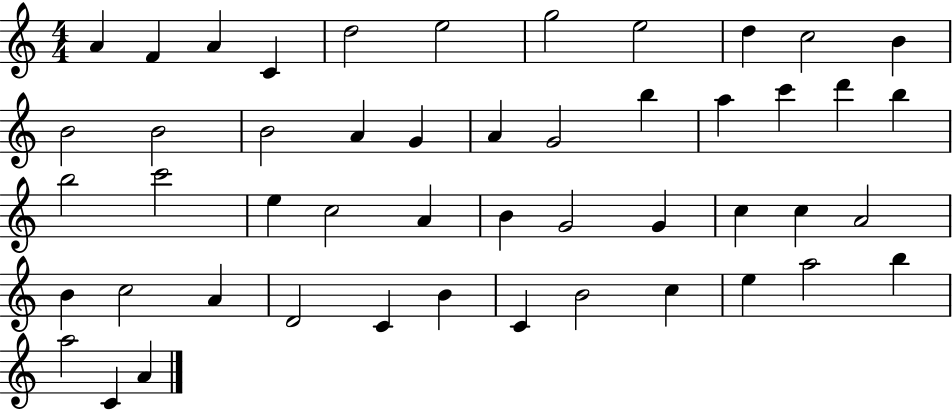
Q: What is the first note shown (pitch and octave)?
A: A4